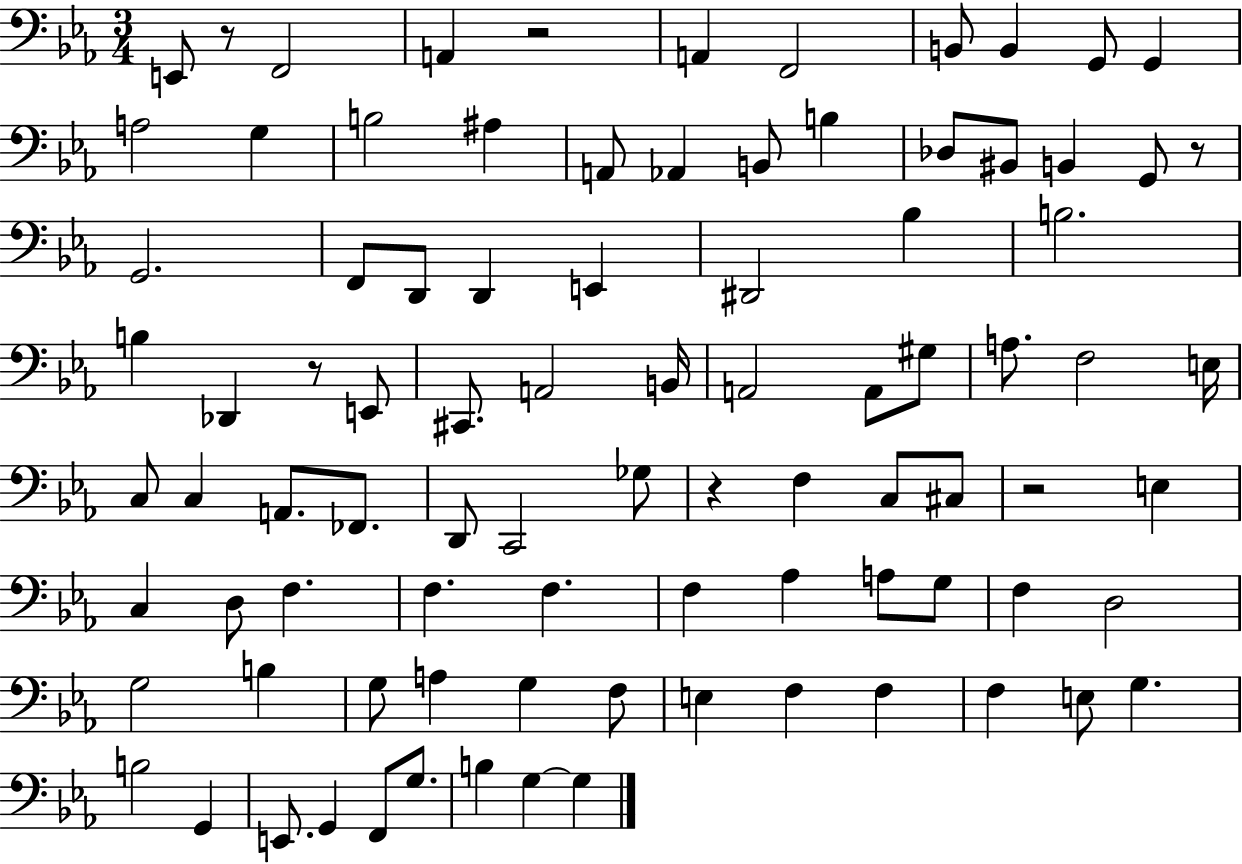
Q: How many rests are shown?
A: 6